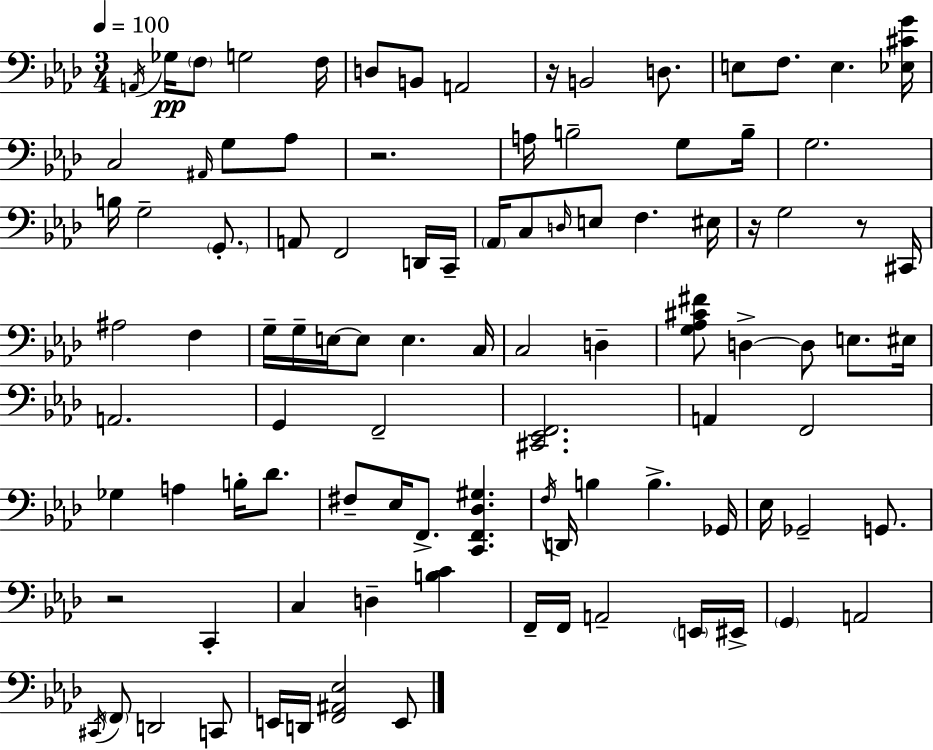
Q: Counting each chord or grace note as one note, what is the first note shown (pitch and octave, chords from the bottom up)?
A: A2